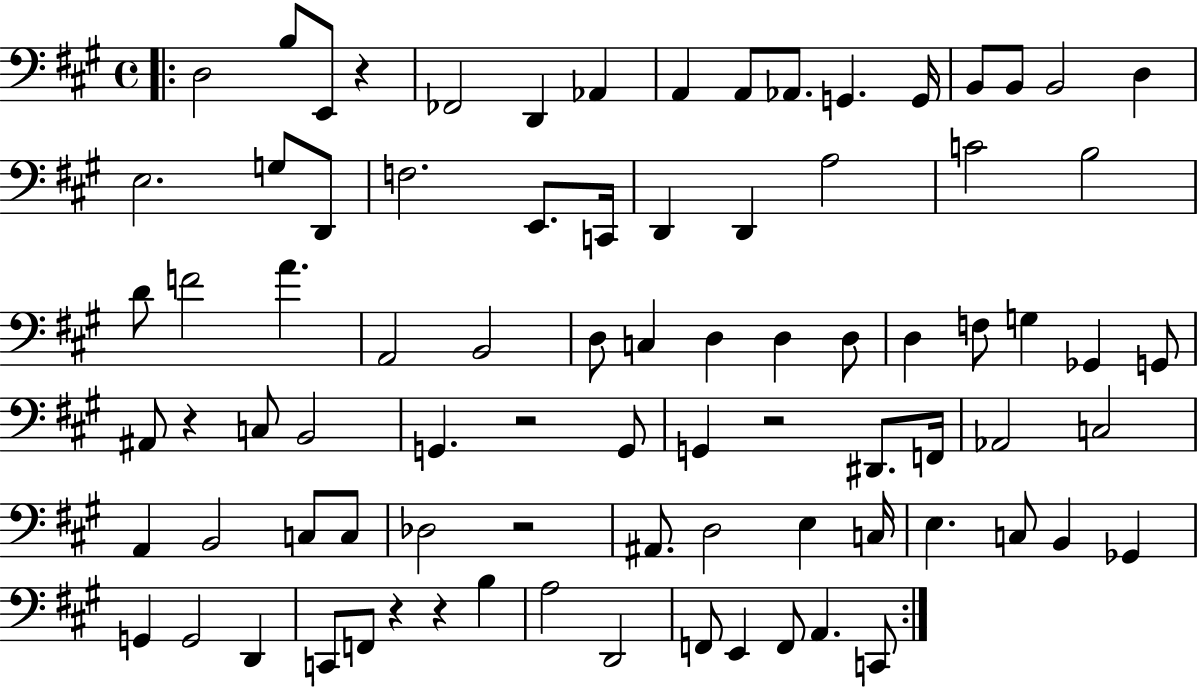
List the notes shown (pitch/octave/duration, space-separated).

D3/h B3/e E2/e R/q Fb2/h D2/q Ab2/q A2/q A2/e Ab2/e. G2/q. G2/s B2/e B2/e B2/h D3/q E3/h. G3/e D2/e F3/h. E2/e. C2/s D2/q D2/q A3/h C4/h B3/h D4/e F4/h A4/q. A2/h B2/h D3/e C3/q D3/q D3/q D3/e D3/q F3/e G3/q Gb2/q G2/e A#2/e R/q C3/e B2/h G2/q. R/h G2/e G2/q R/h D#2/e. F2/s Ab2/h C3/h A2/q B2/h C3/e C3/e Db3/h R/h A#2/e. D3/h E3/q C3/s E3/q. C3/e B2/q Gb2/q G2/q G2/h D2/q C2/e F2/e R/q R/q B3/q A3/h D2/h F2/e E2/q F2/e A2/q. C2/e